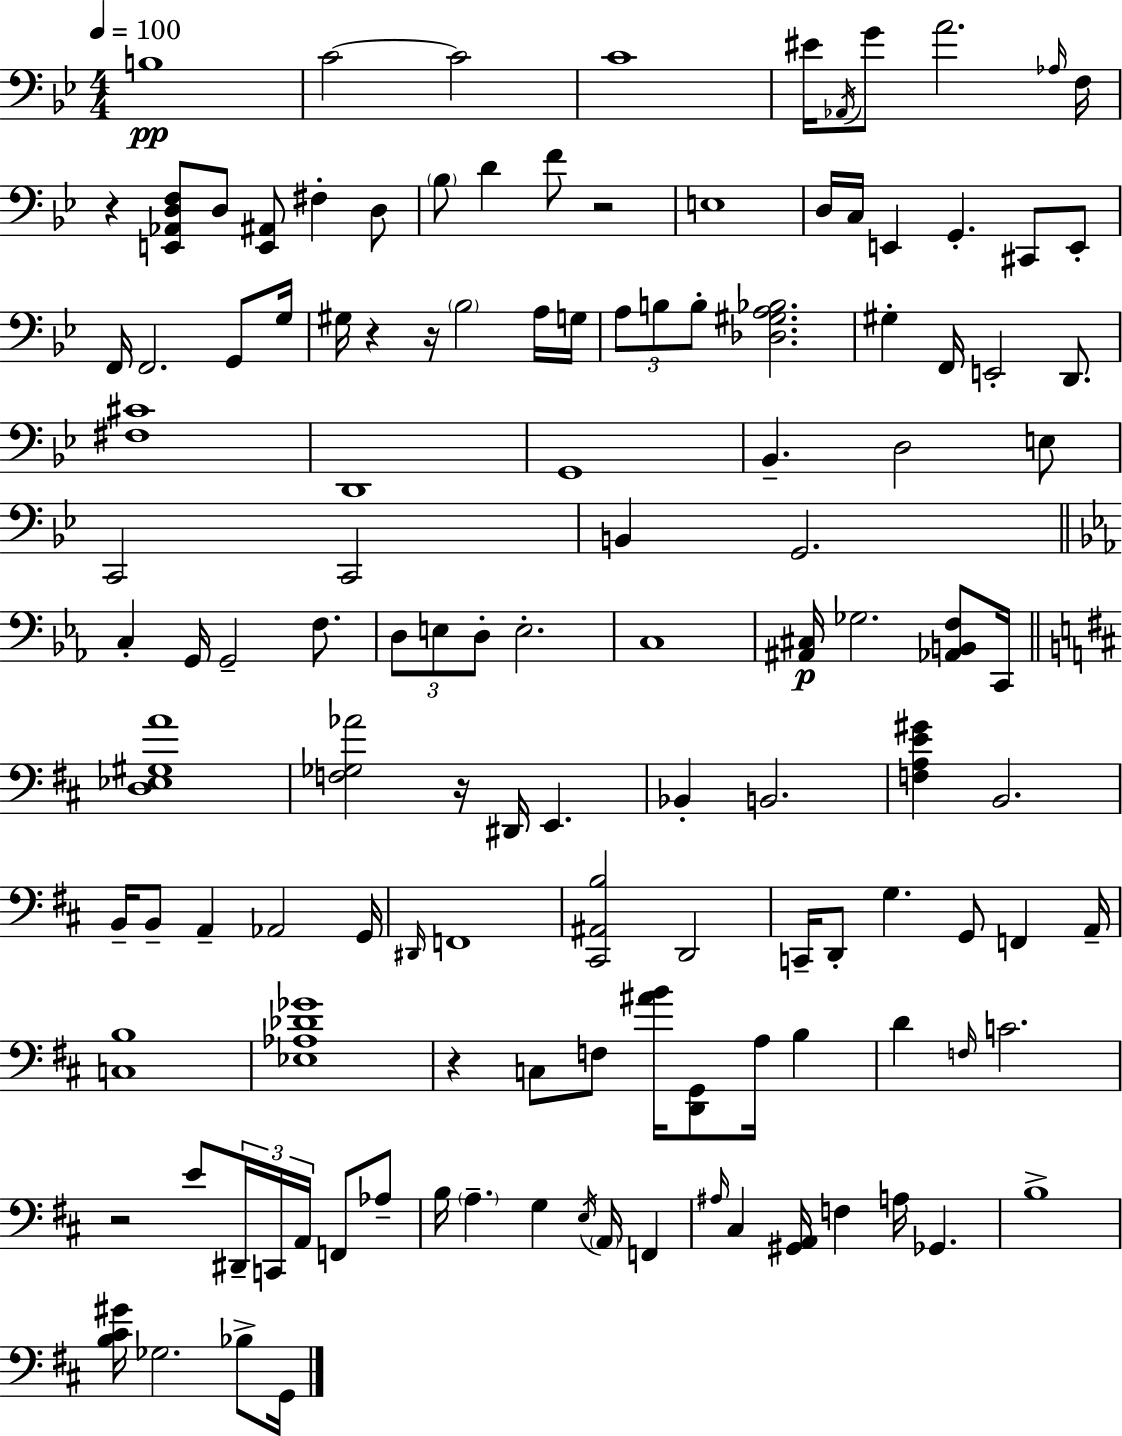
B3/w C4/h C4/h C4/w E#4/s {Ab2/s} G4/e A4/h. {Ab3/s} F3/s R/q [E2,Ab2,D3,F3]/e D3/e [E2,A#2]/e F#3/q D3/e Bb3/e D4/q F4/e R/h E3/w D3/s C3/s E2/q G2/q. C#2/e E2/e F2/s F2/h. G2/e G3/s G#3/s R/q R/s Bb3/h A3/s G3/s 3(A3/e B3/e B3/e) [Db3,G#3,A3,Bb3]/h. G#3/q F2/s E2/h D2/e. [F#3,C#4]/w D2/w G2/w Bb2/q. D3/h E3/e C2/h C2/h B2/q G2/h. C3/q G2/s G2/h F3/e. 3(D3/e E3/e D3/e) E3/h. C3/w [A#2,C#3]/s Gb3/h. [Ab2,B2,F3]/e C2/s [D3,Eb3,G#3,A4]/w [F3,Gb3,Ab4]/h R/s D#2/s E2/q. Bb2/q B2/h. [F3,A3,E4,G#4]/q B2/h. B2/s B2/e A2/q Ab2/h G2/s {D#2/s} F2/w [C#2,A#2,B3]/h D2/h C2/s D2/e G3/q. G2/e F2/q A2/s [C3,B3]/w [Eb3,Ab3,Db4,Gb4]/w R/q C3/e F3/e [A#4,B4]/s [D2,G2]/e A3/s B3/q D4/q {F3/s} C4/h. R/h E4/e 3(D#2/s C2/s A2/s) F2/e Ab3/e B3/s A3/q. G3/q {E3/s} A2/s F2/q {A#3/s} C#3/q [G#2,A2]/s F3/q A3/s Gb2/q. B3/w [B3,C#4,G#4]/s Gb3/h. Bb3/e G2/s